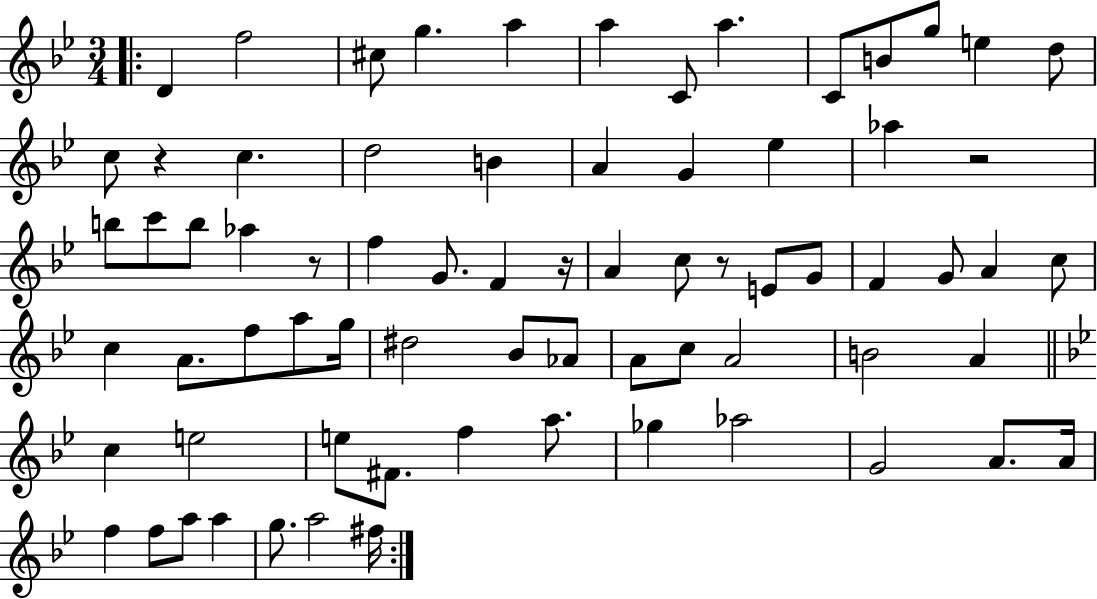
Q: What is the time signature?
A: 3/4